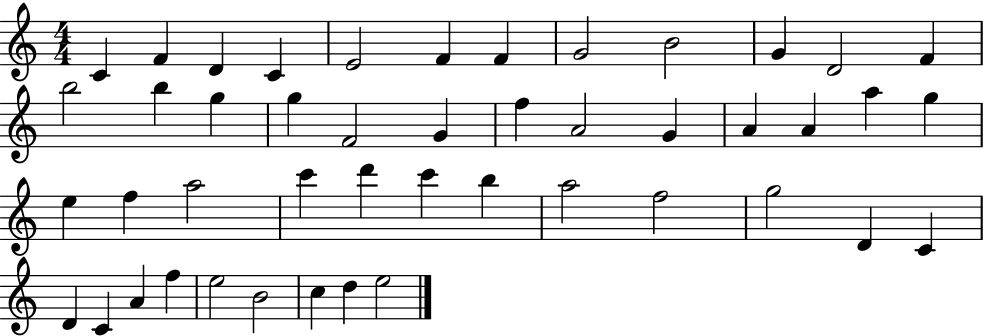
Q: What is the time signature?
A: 4/4